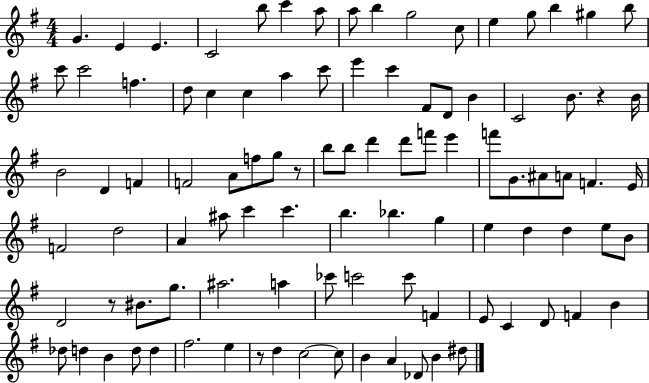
{
  \clef treble
  \numericTimeSignature
  \time 4/4
  \key g \major
  g'4. e'4 e'4. | c'2 b''8 c'''4 a''8 | a''8 b''4 g''2 c''8 | e''4 g''8 b''4 gis''4 b''8 | \break c'''8 c'''2 f''4. | d''8 c''4 c''4 a''4 c'''8 | e'''4 c'''4 fis'8 d'8 b'4 | c'2 b'8. r4 b'16 | \break b'2 d'4 f'4 | f'2 a'8 f''8 g''8 r8 | b''8 b''8 d'''4 d'''8 f'''8 e'''4 | f'''8 g'8. ais'8 a'8 f'4. e'16 | \break f'2 d''2 | a'4 ais''8 c'''4 c'''4. | b''4. bes''4. g''4 | e''4 d''4 d''4 e''8 b'8 | \break d'2 r8 bis'8. g''8. | ais''2. a''4 | ces'''8 c'''2 c'''8 f'4 | e'8 c'4 d'8 f'4 b'4 | \break des''8 d''4 b'4 d''8 d''4 | fis''2. e''4 | r8 d''4 c''2~ c''8 | b'4 a'4 des'8 b'4 dis''8 | \break \bar "|."
}